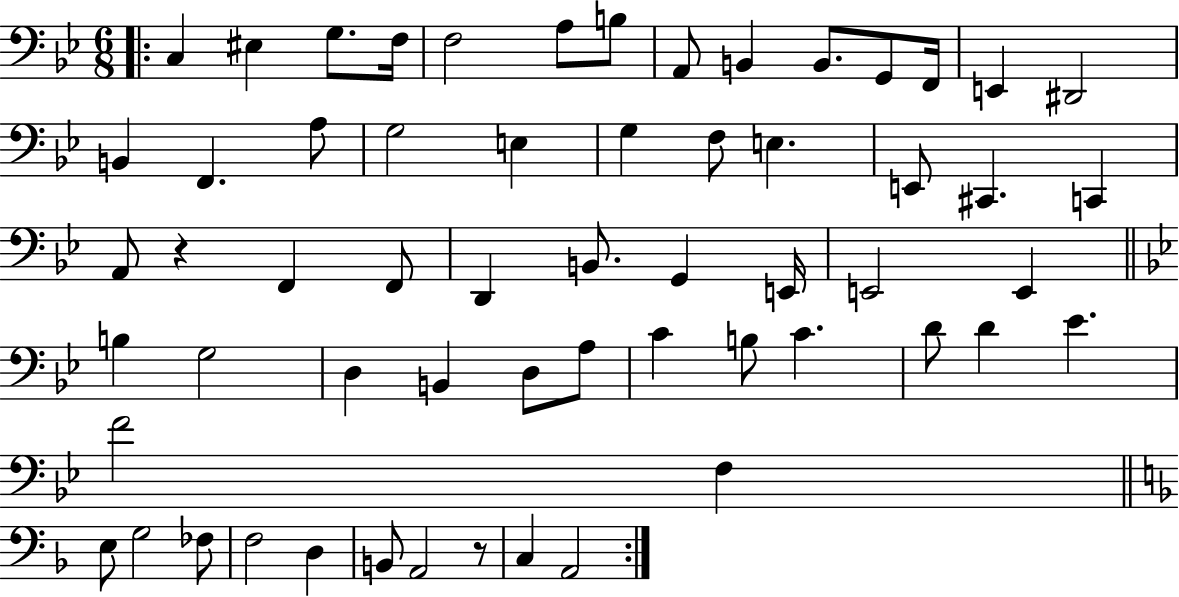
{
  \clef bass
  \numericTimeSignature
  \time 6/8
  \key bes \major
  \repeat volta 2 { \bar ".|:" c4 eis4 g8. f16 | f2 a8 b8 | a,8 b,4 b,8. g,8 f,16 | e,4 dis,2 | \break b,4 f,4. a8 | g2 e4 | g4 f8 e4. | e,8 cis,4. c,4 | \break a,8 r4 f,4 f,8 | d,4 b,8. g,4 e,16 | e,2 e,4 | \bar "||" \break \key g \minor b4 g2 | d4 b,4 d8 a8 | c'4 b8 c'4. | d'8 d'4 ees'4. | \break f'2 f4 | \bar "||" \break \key f \major e8 g2 fes8 | f2 d4 | b,8 a,2 r8 | c4 a,2 | \break }
}